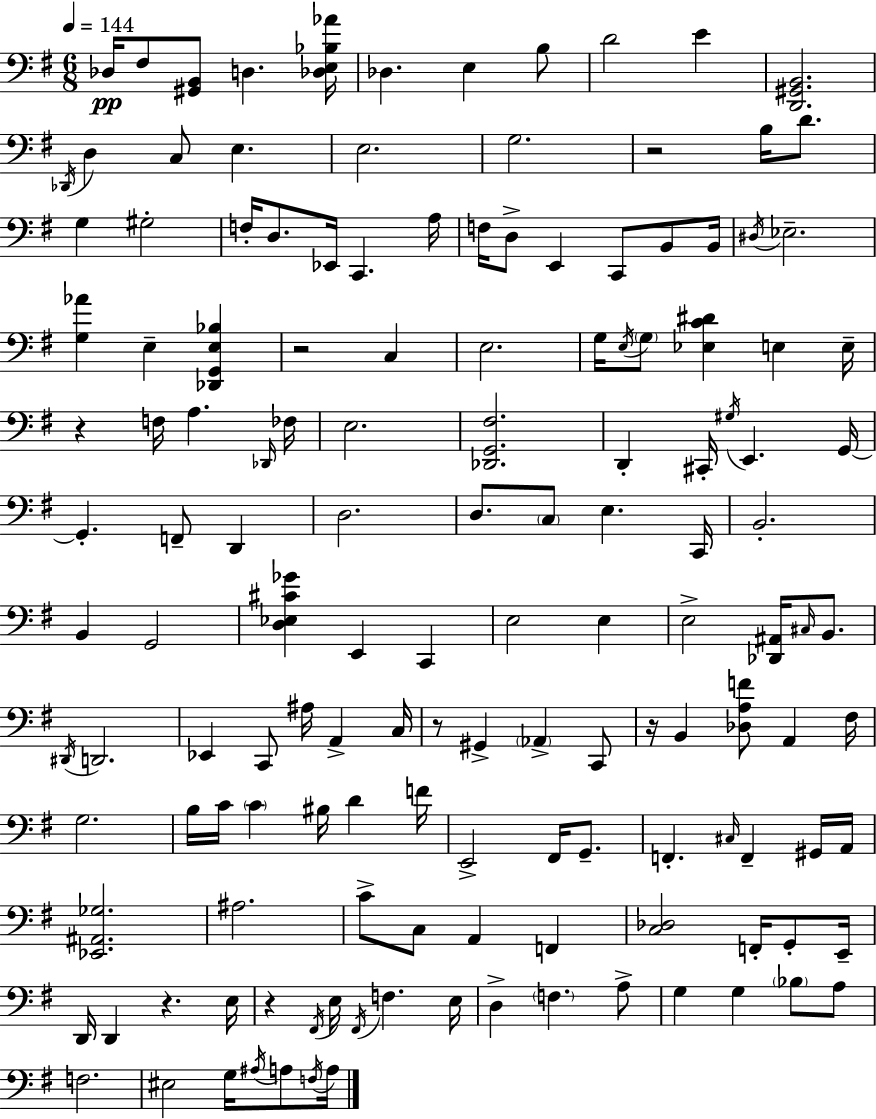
{
  \clef bass
  \numericTimeSignature
  \time 6/8
  \key g \major
  \tempo 4 = 144
  des16\pp fis8 <gis, b,>8 d4. <des e bes aes'>16 | des4. e4 b8 | d'2 e'4 | <d, gis, b,>2. | \break \acciaccatura { des,16 } d4 c8 e4. | e2. | g2. | r2 b16 d'8. | \break g4 gis2-. | f16-. d8. ees,16 c,4. a16 | f16 d8-> e,4 c,8 b,8 b,16 | \acciaccatura { dis16 } ees2.-- | \break <g aes'>4 e4-- <des, g, e bes>4 | r2 c4 | e2. | g16 \acciaccatura { e16 } \parenthesize g8 <ees c' dis'>4 e4 e16-- | \break r4 f16 a4. \grace { des,16 } fes16 | e2. | <des, g, fis>2. | d,4-. cis,16-. \acciaccatura { gis16 } e,4. g,16~ | \break g,4.-. f,8-- d,4 | d2. | d8. \parenthesize c8 e4. c,16 | b,2.-. | \break b,4 g,2 | <d ees cis' ges'>4 e,4 c,4 | e2 e4 | e2-> <des, ais,>16 \grace { cis16 } b,8. | \break \acciaccatura { dis,16 } d,2. | ees,4 c,8 ais16 a,4-> c16 | r8 gis,4-> \parenthesize aes,4-> c,8 | r16 b,4 <des a f'>8 a,4 fis16 | \break g2. | b16 c'16 \parenthesize c'4 bis16 d'4 f'16 | e,2-> fis,16 g,8.-- | f,4.-. \grace { cis16 } f,4-- gis,16 a,16 | \break <ees, ais, ges>2. | ais2. | c'8-> c8 a,4 f,4 | <c des>2 f,16-. g,8-. e,16-- | \break d,16 d,4 r4. e16 | r4 \acciaccatura { fis,16 } e16 \acciaccatura { fis,16 } f4. e16 | d4-> \parenthesize f4. a8-> | g4 g4 \parenthesize bes8 a8 | \break f2. | eis2 g16 \acciaccatura { ais16 } a8 \acciaccatura { f16 } a16 | \bar "|."
}